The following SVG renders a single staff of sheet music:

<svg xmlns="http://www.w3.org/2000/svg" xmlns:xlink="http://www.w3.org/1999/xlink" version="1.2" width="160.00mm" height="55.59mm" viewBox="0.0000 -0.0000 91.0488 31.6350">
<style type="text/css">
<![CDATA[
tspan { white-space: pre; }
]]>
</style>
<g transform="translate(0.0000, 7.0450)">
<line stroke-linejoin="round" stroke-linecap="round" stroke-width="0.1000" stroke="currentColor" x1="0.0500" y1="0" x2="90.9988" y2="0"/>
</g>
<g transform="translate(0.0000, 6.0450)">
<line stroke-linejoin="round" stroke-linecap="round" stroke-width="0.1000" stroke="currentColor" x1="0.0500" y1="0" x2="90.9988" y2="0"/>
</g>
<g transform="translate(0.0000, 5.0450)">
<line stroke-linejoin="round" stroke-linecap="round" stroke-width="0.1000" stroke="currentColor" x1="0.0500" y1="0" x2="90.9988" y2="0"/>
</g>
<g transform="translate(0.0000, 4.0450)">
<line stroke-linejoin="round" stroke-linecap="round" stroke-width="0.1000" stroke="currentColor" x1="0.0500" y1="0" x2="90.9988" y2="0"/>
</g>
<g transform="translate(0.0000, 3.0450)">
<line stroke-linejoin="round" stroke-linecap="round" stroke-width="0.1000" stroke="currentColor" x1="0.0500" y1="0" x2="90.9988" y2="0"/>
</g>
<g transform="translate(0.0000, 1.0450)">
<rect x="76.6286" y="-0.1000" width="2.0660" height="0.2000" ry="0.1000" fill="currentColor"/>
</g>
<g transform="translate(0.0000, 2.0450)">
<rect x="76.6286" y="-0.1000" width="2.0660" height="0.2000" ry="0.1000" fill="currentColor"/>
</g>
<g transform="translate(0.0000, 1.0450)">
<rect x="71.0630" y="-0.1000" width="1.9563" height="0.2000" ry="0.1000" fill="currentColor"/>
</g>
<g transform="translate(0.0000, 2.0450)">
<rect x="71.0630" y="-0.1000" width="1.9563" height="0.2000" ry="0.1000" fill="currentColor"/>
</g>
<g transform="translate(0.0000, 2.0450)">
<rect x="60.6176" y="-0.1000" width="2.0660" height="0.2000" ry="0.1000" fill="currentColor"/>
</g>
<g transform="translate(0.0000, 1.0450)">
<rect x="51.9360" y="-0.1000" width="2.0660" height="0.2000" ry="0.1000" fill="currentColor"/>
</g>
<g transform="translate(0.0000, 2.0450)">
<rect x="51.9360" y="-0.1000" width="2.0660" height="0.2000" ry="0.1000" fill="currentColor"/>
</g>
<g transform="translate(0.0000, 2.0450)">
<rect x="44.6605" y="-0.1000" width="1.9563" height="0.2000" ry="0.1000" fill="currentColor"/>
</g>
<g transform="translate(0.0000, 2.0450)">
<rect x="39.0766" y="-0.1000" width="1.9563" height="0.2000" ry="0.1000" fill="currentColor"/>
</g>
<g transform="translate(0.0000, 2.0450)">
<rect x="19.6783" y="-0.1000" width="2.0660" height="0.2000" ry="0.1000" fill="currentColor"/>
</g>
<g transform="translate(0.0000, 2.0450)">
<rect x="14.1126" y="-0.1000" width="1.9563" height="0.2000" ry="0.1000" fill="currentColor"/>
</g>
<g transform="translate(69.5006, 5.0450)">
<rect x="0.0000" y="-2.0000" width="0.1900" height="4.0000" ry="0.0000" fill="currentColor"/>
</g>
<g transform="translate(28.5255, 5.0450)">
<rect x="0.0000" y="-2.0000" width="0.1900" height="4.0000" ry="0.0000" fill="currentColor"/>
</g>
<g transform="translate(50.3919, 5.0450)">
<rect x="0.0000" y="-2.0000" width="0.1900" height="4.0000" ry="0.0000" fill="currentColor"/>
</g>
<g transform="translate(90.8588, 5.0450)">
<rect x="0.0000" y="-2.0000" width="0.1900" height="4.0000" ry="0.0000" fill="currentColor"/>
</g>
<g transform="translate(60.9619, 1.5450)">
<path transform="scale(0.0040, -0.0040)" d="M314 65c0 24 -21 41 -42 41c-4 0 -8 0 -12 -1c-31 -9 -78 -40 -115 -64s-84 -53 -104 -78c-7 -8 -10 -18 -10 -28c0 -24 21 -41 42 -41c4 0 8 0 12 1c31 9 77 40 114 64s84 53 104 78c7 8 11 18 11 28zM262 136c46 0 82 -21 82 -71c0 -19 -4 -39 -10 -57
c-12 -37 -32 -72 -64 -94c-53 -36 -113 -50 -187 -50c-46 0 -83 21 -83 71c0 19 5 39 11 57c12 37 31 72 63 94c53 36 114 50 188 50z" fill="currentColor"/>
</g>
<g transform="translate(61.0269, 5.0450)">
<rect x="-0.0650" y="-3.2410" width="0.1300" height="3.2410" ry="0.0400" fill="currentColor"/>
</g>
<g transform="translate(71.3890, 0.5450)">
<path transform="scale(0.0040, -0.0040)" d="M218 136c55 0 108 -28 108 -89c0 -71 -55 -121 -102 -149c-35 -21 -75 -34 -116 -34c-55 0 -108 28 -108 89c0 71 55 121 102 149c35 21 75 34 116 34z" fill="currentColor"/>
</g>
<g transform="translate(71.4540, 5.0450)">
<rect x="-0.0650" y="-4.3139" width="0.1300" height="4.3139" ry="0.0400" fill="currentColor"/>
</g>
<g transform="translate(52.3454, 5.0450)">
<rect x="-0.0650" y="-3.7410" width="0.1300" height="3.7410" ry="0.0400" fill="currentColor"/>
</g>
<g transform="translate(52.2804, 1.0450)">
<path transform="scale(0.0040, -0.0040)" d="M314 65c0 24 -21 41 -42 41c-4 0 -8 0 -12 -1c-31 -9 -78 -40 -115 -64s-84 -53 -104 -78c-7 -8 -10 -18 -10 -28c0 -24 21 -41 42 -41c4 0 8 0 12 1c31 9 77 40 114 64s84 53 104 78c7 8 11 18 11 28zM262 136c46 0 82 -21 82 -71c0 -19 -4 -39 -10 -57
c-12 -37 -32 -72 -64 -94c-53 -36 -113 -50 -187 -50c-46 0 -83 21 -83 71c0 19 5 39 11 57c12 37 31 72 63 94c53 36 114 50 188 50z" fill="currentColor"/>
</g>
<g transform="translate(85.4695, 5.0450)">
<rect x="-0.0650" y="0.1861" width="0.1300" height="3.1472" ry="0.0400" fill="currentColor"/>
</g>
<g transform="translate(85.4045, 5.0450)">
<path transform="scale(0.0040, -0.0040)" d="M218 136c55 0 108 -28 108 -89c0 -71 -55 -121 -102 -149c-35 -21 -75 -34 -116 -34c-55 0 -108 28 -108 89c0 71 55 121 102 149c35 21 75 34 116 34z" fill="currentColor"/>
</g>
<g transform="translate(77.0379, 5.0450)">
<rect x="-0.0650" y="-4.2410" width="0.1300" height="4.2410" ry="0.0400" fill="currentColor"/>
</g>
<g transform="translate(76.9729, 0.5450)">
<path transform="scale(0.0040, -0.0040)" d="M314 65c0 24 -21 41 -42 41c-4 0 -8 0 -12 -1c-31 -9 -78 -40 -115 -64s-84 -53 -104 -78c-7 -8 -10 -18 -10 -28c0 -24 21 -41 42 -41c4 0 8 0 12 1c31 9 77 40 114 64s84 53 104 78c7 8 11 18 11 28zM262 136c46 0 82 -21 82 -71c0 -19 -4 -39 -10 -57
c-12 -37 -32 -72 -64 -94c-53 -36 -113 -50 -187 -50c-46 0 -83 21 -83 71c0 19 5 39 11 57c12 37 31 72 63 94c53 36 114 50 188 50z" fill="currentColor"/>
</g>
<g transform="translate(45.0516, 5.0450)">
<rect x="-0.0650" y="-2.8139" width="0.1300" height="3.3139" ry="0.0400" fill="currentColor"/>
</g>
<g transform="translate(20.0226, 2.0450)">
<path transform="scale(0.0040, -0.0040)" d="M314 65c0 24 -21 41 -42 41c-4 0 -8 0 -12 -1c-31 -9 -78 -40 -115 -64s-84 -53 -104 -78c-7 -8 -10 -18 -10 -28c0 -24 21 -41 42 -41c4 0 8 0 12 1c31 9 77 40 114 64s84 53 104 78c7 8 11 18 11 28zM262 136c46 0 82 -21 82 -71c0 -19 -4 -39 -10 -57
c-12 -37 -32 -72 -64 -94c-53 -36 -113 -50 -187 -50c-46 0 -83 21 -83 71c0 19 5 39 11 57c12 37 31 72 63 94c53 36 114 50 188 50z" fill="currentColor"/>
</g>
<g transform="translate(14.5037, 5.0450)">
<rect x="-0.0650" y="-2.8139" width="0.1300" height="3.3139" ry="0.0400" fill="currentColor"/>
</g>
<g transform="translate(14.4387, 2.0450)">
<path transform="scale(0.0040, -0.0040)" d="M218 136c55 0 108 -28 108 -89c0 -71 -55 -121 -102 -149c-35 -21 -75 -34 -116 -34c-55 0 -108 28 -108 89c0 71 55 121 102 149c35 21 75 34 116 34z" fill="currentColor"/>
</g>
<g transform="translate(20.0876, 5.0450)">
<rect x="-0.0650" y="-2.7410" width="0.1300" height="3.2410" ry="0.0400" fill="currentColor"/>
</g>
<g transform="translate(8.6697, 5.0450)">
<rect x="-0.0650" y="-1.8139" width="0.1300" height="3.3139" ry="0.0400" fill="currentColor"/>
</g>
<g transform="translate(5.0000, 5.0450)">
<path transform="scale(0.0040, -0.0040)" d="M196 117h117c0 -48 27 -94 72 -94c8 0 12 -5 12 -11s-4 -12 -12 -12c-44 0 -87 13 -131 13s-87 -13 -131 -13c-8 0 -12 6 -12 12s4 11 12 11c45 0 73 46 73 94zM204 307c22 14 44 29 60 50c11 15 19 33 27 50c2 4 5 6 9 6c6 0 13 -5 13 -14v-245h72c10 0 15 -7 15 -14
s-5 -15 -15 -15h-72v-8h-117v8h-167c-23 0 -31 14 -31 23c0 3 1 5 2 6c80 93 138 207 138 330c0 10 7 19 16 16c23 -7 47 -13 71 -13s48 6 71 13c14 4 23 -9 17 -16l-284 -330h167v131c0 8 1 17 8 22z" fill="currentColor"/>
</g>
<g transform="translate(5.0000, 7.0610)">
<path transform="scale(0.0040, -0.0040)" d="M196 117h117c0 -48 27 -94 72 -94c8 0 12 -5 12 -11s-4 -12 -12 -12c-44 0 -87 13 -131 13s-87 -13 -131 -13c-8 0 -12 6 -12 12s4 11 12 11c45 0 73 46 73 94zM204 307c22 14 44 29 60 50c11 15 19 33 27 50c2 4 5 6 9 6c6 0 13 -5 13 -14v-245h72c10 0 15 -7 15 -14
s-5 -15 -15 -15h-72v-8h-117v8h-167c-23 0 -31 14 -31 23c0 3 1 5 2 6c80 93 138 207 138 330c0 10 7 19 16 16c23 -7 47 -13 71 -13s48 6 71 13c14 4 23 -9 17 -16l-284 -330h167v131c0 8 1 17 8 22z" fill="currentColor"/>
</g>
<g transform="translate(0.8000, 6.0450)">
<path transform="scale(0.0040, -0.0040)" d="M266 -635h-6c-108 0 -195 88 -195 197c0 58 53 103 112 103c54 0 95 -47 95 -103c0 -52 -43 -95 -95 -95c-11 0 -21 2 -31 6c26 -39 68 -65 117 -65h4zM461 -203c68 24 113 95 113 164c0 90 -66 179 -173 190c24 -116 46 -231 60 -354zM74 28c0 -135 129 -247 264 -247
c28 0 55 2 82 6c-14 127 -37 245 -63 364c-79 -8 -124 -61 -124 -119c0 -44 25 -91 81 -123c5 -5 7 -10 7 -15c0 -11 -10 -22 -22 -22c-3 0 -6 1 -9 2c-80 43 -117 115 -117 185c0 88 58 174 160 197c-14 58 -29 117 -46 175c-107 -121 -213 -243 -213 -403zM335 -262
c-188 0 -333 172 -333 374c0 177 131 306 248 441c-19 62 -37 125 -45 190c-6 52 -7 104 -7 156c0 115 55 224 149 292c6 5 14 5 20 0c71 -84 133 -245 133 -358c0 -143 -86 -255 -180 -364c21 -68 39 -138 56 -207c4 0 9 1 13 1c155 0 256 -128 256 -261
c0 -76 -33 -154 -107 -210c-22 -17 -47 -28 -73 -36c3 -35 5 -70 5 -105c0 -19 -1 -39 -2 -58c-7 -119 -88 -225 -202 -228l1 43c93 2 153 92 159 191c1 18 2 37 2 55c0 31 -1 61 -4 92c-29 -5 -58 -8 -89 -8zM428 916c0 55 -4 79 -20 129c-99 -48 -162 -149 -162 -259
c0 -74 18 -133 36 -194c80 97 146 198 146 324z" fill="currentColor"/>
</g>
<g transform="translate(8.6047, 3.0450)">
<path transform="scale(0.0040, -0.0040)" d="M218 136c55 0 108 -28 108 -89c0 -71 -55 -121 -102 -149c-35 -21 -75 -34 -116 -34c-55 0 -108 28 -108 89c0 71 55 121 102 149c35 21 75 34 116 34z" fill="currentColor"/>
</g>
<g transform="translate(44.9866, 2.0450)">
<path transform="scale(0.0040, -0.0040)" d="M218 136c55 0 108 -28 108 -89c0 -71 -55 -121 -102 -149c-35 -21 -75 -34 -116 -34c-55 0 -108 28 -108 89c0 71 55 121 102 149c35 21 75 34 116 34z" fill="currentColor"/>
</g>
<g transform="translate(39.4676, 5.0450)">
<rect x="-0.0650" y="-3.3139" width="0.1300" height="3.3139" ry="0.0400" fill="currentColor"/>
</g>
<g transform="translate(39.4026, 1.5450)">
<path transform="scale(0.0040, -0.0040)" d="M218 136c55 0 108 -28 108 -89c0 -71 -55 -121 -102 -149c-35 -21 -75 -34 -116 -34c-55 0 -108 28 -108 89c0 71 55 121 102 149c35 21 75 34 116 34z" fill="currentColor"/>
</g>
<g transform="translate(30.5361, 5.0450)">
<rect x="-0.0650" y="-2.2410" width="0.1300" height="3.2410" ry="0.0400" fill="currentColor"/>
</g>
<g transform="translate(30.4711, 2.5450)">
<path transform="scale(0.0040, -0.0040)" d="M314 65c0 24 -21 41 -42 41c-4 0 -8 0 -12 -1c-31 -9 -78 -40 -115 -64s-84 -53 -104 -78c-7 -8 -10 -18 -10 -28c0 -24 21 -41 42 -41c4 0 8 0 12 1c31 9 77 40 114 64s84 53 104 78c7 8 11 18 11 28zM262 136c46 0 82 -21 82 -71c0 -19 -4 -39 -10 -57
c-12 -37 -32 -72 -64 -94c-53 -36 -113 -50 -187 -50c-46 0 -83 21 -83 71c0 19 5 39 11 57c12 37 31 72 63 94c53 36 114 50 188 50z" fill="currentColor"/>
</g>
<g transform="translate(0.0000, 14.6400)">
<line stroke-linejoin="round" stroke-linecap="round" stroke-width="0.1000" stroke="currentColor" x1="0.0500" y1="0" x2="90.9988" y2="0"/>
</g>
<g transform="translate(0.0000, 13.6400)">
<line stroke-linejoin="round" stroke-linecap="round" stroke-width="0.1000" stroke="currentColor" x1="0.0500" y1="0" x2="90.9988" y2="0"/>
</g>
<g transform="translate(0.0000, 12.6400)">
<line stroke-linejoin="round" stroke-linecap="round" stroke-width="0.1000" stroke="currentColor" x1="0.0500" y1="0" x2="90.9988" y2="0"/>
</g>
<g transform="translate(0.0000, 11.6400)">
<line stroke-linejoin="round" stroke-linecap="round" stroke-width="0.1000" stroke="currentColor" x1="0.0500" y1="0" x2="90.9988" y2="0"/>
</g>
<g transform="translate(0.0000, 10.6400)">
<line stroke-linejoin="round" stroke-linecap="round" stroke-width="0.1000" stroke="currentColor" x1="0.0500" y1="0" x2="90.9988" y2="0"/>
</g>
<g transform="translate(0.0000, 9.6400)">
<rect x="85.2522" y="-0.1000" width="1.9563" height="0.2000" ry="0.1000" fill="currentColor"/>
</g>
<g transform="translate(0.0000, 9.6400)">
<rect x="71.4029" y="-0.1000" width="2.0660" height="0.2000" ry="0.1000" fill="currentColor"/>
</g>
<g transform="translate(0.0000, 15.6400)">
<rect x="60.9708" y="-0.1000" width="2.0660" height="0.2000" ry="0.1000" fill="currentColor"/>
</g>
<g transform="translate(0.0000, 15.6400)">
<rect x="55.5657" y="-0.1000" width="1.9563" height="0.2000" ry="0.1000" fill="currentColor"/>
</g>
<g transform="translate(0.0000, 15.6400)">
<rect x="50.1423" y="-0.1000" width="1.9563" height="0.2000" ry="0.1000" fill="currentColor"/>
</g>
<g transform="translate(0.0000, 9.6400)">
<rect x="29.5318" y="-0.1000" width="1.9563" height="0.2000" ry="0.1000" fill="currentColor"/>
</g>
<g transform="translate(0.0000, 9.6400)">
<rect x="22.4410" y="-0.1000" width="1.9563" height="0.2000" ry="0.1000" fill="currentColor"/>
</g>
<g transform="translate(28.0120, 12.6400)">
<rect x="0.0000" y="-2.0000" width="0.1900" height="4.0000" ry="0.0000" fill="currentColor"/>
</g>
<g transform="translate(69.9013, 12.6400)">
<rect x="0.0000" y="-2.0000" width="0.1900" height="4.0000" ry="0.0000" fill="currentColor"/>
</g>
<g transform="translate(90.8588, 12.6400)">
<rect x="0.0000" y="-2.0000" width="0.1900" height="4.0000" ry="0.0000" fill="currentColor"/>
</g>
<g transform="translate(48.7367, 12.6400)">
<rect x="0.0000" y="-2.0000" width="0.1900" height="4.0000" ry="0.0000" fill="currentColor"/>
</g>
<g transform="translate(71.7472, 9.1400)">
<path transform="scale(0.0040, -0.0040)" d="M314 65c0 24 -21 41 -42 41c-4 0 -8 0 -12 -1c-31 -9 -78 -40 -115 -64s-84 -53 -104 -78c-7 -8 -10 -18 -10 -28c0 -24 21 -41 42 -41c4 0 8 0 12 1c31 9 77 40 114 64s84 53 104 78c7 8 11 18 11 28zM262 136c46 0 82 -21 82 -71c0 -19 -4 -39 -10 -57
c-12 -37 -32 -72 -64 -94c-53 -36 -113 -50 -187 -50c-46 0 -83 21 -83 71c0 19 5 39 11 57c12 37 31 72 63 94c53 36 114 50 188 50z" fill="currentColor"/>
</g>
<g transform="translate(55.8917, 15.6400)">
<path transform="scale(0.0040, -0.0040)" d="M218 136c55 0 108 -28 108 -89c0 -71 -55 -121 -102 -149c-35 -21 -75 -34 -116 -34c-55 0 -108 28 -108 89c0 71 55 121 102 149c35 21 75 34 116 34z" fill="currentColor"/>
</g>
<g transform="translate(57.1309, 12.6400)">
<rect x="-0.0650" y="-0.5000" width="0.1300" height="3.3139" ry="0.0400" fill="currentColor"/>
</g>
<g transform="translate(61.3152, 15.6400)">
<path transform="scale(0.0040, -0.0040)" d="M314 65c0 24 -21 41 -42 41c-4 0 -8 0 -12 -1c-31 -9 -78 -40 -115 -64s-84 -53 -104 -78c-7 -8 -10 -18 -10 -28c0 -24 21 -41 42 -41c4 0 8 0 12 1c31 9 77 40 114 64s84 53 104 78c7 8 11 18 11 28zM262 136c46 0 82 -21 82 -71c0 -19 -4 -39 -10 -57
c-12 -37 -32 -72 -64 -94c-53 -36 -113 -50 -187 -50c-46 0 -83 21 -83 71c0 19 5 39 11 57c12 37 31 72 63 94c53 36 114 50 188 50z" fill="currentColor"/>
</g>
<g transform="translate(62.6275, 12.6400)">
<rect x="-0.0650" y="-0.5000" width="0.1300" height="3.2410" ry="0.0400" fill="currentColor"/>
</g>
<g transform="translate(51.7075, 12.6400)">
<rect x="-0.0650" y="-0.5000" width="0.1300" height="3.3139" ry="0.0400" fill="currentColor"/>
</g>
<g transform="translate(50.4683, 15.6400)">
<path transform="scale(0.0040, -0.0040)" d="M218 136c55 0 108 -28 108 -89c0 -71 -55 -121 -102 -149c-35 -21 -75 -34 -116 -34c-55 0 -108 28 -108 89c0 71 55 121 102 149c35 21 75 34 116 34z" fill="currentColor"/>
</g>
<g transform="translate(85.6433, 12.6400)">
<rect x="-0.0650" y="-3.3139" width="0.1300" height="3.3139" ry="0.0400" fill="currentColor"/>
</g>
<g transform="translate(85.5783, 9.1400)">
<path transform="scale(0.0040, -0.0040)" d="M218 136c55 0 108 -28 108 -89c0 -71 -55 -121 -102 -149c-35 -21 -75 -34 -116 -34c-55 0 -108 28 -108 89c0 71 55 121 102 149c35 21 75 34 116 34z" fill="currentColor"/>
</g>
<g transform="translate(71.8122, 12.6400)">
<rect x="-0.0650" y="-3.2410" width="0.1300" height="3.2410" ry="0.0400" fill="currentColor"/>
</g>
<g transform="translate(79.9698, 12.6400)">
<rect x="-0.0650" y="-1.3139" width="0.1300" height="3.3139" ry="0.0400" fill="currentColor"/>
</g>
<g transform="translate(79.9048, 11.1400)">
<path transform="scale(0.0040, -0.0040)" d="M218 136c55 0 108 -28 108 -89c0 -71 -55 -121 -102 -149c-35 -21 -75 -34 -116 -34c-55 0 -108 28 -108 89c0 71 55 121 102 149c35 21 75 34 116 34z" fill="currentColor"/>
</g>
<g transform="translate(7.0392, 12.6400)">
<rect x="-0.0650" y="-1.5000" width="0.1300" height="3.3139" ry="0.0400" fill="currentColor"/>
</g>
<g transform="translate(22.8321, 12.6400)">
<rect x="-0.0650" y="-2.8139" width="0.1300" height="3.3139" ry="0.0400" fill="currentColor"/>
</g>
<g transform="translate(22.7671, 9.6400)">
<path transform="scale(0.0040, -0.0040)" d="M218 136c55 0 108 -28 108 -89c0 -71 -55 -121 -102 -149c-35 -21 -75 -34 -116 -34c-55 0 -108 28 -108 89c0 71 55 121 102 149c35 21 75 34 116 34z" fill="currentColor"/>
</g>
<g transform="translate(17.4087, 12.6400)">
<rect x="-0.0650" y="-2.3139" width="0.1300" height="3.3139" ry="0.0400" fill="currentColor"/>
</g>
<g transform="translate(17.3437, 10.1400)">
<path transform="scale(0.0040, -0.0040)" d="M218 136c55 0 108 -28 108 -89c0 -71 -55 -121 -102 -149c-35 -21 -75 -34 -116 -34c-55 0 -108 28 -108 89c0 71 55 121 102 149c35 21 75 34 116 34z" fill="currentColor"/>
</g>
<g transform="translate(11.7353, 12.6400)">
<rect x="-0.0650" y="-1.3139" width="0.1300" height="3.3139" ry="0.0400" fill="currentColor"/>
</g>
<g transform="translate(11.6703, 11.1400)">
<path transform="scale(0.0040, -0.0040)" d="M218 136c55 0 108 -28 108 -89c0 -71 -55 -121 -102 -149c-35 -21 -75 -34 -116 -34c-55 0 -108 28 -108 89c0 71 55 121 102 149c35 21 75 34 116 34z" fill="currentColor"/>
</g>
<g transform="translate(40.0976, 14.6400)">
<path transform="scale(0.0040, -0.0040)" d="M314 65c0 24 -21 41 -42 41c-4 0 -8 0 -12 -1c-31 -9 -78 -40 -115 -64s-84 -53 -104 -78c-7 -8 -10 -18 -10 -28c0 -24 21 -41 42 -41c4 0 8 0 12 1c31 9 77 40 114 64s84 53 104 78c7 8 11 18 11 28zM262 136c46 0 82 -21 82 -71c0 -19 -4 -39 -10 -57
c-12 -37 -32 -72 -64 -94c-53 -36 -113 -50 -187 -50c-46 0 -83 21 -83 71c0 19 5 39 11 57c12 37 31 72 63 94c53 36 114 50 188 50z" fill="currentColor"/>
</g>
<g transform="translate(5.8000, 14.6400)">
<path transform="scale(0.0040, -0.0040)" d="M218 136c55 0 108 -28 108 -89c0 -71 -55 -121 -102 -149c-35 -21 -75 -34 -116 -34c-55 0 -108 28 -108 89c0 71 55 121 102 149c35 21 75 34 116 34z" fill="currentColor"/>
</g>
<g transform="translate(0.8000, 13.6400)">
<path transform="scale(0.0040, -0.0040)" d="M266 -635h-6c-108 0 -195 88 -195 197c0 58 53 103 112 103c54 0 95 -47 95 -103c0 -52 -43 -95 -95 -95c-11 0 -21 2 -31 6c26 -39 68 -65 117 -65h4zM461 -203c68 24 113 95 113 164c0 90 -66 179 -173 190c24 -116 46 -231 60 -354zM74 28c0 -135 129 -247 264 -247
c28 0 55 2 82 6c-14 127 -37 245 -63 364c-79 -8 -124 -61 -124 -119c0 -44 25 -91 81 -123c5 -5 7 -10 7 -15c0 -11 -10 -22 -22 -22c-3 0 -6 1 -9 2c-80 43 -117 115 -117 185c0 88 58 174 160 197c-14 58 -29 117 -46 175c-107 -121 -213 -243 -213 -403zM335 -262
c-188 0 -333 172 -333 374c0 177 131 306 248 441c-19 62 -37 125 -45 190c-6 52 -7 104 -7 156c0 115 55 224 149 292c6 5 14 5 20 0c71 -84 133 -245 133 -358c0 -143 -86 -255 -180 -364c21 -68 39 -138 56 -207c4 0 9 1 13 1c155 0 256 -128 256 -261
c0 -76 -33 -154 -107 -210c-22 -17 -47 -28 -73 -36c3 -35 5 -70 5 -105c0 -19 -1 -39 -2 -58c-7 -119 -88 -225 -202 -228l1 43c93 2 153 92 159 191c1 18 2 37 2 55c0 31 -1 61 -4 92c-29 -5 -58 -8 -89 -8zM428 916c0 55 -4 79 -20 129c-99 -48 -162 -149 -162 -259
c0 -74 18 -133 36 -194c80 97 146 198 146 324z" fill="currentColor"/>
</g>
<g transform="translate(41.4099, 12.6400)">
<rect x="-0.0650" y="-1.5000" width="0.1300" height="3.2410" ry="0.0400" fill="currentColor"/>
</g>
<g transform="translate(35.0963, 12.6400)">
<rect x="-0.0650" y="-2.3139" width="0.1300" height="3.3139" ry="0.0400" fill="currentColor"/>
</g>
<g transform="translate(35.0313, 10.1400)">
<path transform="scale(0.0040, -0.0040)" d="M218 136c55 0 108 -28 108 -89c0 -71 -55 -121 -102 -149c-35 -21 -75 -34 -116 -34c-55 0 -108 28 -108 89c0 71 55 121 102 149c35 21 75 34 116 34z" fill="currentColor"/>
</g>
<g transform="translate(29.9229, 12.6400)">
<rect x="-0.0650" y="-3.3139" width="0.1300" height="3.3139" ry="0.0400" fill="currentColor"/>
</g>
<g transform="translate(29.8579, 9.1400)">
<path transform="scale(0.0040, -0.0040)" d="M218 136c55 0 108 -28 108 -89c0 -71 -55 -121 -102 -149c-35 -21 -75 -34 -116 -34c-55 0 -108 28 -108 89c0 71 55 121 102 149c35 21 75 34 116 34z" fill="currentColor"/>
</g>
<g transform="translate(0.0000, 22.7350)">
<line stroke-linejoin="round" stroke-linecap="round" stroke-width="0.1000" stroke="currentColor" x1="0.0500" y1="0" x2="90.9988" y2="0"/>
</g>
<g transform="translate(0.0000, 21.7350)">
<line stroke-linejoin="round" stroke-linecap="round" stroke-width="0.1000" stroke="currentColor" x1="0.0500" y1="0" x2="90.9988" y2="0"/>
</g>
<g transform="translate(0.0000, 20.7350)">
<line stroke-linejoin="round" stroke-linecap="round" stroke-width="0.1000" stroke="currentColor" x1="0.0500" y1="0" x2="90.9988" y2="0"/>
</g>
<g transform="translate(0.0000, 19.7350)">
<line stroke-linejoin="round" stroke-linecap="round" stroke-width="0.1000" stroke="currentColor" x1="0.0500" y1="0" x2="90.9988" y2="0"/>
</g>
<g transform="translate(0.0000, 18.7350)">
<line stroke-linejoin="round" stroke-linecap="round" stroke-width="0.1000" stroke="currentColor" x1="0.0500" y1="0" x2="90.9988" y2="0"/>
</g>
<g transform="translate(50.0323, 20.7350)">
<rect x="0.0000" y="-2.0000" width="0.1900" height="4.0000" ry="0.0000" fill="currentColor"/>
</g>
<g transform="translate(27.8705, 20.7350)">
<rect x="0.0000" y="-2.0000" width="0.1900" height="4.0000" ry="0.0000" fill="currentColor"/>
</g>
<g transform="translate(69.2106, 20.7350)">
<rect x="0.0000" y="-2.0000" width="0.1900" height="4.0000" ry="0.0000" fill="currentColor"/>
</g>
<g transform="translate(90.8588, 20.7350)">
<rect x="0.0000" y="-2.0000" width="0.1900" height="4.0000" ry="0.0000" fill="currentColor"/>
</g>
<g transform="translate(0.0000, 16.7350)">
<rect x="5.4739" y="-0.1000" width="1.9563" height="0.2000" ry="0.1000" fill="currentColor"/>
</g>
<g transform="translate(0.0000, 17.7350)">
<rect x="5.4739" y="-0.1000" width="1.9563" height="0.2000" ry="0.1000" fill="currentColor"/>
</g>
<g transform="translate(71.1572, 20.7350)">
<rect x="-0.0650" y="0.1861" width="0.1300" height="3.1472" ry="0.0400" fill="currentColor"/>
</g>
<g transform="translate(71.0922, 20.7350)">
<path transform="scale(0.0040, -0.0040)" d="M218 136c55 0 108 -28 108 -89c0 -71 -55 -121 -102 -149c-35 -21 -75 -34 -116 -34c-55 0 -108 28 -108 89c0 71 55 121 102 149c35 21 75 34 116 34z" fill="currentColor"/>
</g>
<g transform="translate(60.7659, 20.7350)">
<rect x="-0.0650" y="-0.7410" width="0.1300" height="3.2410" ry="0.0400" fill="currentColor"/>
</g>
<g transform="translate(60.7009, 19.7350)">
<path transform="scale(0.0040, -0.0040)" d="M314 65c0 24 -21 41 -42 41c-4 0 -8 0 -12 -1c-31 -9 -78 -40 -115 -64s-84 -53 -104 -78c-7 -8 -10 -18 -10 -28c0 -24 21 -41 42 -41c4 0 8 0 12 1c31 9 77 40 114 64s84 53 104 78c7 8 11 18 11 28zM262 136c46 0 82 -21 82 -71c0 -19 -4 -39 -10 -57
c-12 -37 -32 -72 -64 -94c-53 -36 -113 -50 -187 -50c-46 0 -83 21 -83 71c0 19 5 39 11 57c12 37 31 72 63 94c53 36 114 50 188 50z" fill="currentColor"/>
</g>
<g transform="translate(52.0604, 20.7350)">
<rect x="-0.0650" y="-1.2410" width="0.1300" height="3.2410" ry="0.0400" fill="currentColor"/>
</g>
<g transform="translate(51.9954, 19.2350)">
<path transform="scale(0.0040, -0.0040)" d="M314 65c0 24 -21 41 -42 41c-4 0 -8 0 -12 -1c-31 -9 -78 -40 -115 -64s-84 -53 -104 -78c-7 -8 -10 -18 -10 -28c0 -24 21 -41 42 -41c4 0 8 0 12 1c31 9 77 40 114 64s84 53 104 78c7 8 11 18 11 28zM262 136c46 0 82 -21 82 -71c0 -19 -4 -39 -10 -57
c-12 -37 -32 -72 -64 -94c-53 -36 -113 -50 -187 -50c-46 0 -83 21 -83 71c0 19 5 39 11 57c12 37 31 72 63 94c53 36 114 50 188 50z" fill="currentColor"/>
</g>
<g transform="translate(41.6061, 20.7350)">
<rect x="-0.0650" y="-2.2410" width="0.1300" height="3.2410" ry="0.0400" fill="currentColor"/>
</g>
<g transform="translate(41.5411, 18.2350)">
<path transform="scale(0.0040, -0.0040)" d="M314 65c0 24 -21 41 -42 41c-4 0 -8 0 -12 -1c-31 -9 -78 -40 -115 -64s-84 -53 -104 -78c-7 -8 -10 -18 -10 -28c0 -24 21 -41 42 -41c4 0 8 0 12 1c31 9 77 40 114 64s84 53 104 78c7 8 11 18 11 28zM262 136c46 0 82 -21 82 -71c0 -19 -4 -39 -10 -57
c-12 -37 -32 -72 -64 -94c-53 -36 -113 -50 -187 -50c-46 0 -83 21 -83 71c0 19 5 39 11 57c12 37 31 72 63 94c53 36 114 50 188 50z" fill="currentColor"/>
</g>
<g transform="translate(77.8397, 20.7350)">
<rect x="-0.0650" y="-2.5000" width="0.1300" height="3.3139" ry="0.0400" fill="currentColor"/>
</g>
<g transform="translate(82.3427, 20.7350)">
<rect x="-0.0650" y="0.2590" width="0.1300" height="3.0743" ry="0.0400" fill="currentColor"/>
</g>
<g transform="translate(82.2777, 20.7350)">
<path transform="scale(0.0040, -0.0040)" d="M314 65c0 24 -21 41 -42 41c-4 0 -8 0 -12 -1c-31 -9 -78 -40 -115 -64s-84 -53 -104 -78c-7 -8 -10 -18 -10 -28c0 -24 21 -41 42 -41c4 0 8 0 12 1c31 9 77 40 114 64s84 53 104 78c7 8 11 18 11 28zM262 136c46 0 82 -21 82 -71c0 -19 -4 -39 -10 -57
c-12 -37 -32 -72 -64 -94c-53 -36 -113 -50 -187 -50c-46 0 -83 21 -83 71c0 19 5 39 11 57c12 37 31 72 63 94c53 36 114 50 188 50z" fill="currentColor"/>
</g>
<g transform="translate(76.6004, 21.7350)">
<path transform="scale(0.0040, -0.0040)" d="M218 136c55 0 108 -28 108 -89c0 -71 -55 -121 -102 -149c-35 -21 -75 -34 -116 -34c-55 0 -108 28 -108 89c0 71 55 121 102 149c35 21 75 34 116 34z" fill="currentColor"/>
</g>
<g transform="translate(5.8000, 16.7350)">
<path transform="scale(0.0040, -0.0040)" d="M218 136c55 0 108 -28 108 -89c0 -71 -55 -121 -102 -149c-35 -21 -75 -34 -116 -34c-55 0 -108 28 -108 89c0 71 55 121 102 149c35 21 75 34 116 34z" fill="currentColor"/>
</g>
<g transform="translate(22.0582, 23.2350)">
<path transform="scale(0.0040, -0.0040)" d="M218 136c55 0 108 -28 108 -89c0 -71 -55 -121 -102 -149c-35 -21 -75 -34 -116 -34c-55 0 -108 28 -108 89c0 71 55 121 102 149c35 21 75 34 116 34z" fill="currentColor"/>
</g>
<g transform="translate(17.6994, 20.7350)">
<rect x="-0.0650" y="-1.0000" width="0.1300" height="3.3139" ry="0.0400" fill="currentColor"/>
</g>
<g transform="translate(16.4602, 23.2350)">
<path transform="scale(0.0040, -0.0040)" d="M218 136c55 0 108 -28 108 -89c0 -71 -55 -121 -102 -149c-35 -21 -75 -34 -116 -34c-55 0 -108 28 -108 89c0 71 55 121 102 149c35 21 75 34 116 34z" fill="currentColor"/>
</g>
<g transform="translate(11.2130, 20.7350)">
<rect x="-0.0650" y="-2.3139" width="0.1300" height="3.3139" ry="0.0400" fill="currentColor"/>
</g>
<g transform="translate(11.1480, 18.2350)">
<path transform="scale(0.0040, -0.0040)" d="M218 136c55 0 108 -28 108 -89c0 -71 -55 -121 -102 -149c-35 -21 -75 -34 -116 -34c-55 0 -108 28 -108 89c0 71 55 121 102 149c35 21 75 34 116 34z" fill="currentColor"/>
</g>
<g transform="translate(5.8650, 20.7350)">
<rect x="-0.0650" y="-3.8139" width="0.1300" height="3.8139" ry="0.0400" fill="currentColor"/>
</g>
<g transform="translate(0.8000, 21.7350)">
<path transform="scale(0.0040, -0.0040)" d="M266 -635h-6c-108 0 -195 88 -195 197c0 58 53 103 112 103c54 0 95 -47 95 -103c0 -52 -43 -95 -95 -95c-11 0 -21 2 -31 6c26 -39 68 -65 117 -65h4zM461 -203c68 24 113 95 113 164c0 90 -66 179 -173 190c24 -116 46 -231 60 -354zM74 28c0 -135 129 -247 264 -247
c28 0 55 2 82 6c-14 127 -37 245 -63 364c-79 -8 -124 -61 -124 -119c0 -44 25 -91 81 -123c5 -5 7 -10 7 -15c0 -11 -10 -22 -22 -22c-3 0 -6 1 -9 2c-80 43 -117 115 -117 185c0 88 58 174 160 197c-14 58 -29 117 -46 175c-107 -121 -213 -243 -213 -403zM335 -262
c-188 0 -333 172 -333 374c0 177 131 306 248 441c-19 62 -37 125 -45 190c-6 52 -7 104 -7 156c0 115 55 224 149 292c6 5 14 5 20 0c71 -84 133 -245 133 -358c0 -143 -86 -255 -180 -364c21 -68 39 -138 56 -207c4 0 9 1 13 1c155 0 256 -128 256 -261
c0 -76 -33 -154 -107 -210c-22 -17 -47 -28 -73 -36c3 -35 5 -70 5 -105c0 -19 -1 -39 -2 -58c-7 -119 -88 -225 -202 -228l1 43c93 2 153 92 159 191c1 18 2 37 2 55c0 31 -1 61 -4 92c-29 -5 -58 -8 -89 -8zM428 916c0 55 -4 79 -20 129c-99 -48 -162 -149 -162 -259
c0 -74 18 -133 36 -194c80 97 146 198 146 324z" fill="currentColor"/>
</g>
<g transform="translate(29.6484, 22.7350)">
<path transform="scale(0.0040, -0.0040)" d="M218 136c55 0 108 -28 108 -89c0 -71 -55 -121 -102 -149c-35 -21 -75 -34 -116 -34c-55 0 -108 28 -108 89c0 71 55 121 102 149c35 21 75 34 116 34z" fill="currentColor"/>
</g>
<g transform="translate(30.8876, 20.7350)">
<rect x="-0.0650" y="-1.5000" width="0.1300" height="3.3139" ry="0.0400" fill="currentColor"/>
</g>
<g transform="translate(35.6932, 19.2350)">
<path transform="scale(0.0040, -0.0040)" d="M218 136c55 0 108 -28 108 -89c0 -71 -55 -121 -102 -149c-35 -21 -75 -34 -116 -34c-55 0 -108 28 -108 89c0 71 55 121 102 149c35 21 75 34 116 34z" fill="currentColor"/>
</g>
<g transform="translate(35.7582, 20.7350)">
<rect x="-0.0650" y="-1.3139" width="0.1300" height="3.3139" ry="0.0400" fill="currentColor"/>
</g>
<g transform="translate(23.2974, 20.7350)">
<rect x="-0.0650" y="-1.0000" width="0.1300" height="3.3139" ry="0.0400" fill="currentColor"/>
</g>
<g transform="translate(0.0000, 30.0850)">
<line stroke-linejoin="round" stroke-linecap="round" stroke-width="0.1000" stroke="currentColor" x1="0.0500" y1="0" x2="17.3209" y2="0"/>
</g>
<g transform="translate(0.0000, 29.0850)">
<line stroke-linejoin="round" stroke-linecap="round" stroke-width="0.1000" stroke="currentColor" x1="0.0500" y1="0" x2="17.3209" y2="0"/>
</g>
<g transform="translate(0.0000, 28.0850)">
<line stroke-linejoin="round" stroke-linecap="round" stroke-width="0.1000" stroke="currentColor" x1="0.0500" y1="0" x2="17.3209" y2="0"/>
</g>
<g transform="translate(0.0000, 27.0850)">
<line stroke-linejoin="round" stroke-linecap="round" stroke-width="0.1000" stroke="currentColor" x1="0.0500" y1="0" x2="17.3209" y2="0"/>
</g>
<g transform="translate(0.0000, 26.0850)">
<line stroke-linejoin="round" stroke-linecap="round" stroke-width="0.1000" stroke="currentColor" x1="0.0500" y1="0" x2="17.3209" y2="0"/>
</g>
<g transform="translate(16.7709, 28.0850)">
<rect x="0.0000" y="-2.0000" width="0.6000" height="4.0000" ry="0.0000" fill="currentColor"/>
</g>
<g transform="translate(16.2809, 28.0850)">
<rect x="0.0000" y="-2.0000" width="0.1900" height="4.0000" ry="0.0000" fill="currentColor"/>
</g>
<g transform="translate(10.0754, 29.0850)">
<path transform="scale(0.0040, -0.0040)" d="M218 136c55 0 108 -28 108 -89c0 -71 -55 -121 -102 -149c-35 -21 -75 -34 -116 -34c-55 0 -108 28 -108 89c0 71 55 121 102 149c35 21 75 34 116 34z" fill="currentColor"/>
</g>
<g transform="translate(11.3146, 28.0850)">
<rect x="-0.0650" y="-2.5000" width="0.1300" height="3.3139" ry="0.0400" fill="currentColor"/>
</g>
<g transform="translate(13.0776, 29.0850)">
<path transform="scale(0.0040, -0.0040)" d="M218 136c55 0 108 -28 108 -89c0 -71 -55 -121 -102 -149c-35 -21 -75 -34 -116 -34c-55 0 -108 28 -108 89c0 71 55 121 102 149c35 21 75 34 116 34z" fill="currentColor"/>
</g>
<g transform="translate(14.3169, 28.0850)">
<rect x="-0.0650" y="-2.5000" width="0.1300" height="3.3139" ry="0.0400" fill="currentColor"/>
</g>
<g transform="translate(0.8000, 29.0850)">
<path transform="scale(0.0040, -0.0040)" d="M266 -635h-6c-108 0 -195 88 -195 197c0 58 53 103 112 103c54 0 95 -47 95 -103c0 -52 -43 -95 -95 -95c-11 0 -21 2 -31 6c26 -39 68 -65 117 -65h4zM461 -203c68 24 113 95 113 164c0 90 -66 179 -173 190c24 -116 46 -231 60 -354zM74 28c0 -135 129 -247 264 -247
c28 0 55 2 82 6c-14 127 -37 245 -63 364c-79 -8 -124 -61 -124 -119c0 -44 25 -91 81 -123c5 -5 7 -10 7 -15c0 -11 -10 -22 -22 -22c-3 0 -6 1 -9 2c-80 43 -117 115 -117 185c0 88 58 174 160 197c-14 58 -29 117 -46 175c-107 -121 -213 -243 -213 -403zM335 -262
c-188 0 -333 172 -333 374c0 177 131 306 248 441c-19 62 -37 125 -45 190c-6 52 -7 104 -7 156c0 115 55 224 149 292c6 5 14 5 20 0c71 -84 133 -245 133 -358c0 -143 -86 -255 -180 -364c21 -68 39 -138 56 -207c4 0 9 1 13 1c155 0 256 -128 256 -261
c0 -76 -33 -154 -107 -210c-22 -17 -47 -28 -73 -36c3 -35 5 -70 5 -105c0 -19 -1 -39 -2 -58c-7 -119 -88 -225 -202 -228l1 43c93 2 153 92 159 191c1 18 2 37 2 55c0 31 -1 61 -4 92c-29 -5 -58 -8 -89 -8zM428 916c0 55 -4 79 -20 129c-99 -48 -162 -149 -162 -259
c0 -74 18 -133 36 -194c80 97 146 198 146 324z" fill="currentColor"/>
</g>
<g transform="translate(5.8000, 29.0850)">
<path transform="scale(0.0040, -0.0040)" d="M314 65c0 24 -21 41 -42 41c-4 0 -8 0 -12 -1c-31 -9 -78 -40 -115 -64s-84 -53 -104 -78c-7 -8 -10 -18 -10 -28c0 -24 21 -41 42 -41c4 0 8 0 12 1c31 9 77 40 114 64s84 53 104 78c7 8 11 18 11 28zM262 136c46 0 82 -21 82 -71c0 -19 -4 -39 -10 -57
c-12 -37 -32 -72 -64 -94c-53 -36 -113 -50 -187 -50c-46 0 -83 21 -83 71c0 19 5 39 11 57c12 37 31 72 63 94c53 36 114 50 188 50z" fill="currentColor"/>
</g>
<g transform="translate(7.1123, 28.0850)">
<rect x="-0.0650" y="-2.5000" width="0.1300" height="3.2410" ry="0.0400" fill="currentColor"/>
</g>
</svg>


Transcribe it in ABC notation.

X:1
T:
M:4/4
L:1/8
K:C
f2 a2 a4 | g4 b2 a2 | c'4 b4 | d'2 d'4 B2 |
E2 e2 g2 a2 | b2 g2 E4 | C2 C2 C4 | b4 e2 b2 |
c'2 g2 D2 D2 | E2 e2 g4 | e4 d4 | B2 G2 B4 |
G4 G2 G2 |]